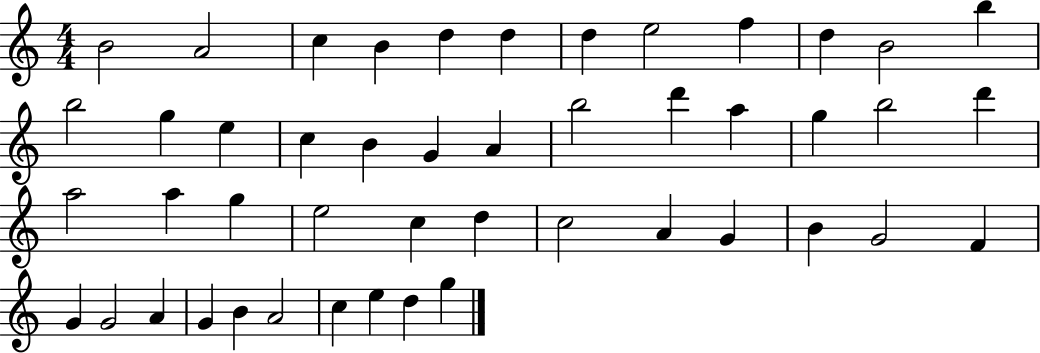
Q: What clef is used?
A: treble